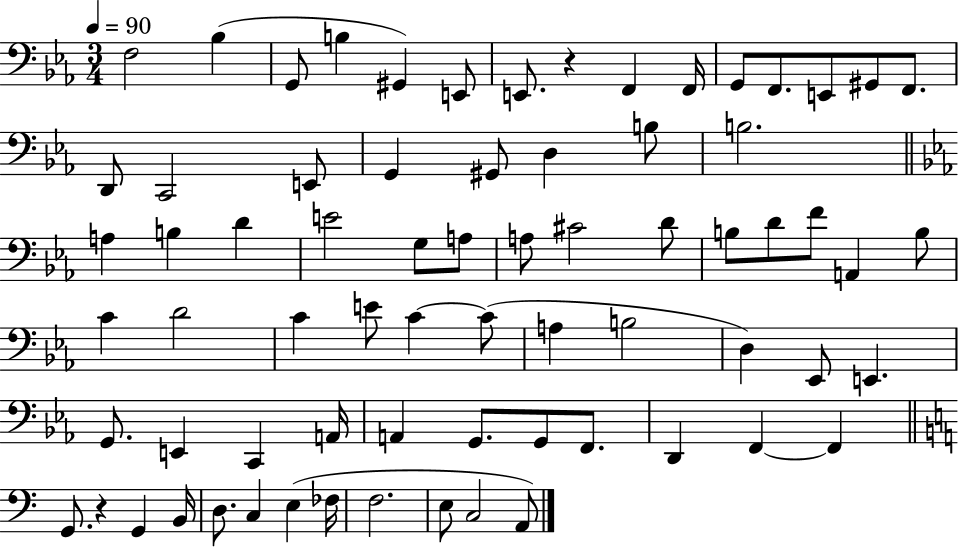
X:1
T:
M:3/4
L:1/8
Q:1/4=90
K:Eb clef=bass
F,4 (B,2 | G,, =B,2 ^G,,2) =E,, | =E,,3/2 z2 F,,2 F,,/2 | G,, F,,3/2 =E,, ^G,, F,,3/2 |
D,, C,,4 =E,, | G,,2 ^G,, D,2 =B, | =B,6 ||
K:Eb clef=bass
=A,2 =B,2 D2 | =E4 G, =A, | =A, ^C4 D | =B, D F =A,,2 =B, |
C2 D4 | C2 =E C2- (C | =A,2 =B,4 | D,2) E,, =E,,3 |
G,,3/2 =E,,2 C,,2 =A,,/2 | =A,,2 G,,3/2 G,, F,,3/2 | D,,2 F,,2- F,,2 ||
K:C clef=bass
G,,3/2 z2 G,,2 B,,/2 | D,3/2 C,2 (E,2 _F,/2 | F,6 | E, C,4 A,,) |]